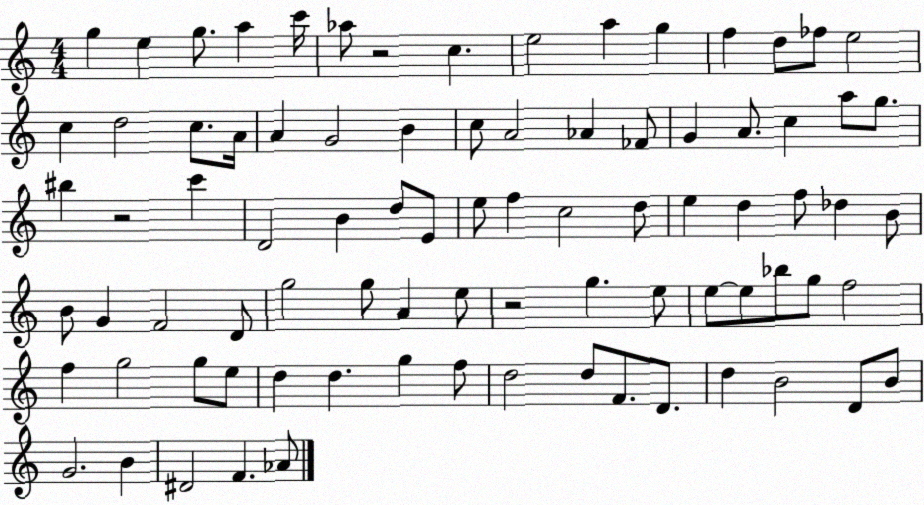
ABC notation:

X:1
T:
M:4/4
L:1/8
K:C
g2 e2 g3/2 a2 c'/2 | _a z4 c3 | e4 a2 g2 | f2 d _f e4 |
c2 d4 c3/2 A/2 | A2 G4 B2 | c A4 _A2 _F | G2 A3/2 c2 a g3/2 |
^b2 z4 c'2 | D4 B2 d E | e f2 c4 d | e2 d2 f _d2 B |
B G2 F4 D | g4 g A2 e | z4 g3 e | e- e _b g f4 |
f2 g4 g e | d2 d3 g2 f | d4 d F3/2 D3/2 | d2 B4 D B |
G6 B2 | ^D4 F3 _A |]